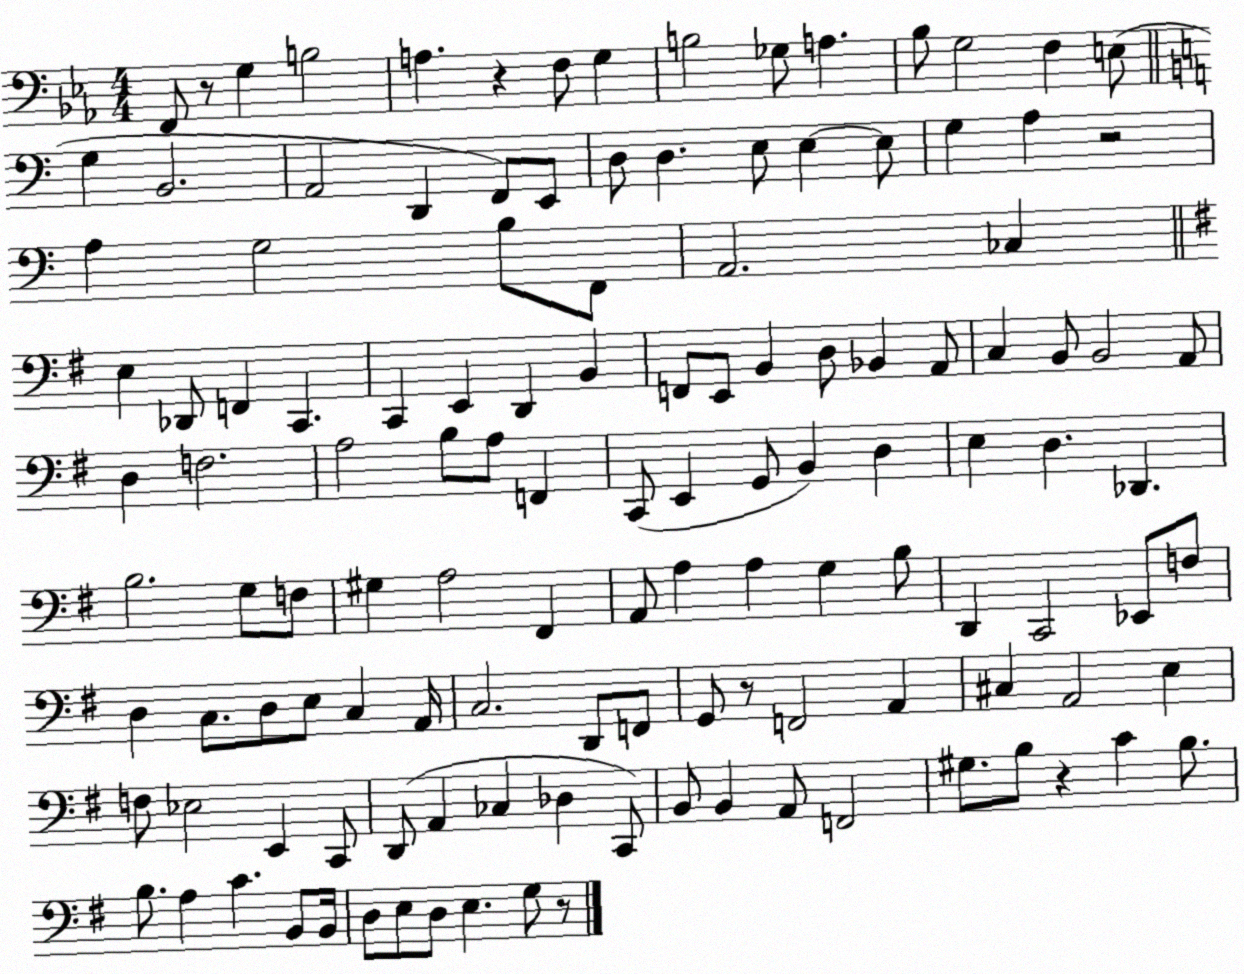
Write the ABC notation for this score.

X:1
T:
M:4/4
L:1/8
K:Eb clef=bass
F,, z G,2 =B,4 | =A,3 z2 F, G,2 | =B,4 _G, =A,3 | B, G,4 F,2 (=E, ||
K:C clef=bass
G,2 B,,6 | A,,4 D,,2 F,,) E,, | D, D,3 E, E,2- E, | G,2 A,2 z4 |
A,2 G,4 B, F,, | A,,6 _C,2 ||
K:Em clef=bass
E,2 _D,, =F,,2 C,,3 | C,,2 E,,2 D,,2 B,,2 | =F,, E,, B,,2 D, _B,,2 A,, | C,2 B,, B,,4 A,, |
D,2 =F,6 | A,4 B, A, =F,,2 | (C,, E,,2 G,, B,,2) D,2 | E,2 D,3 _D,,3 |
B,6 G, =F, | ^G,2 A,4 F,,2 | A,, A,2 A,2 G,2 B, | D,,2 C,,4 _E,, =F, |
D,2 C,3/2 D, E, C,2 A,,/2 | C,6 D,, =F,, | G,, z =F,,4 A,,2 | ^C,2 A,,4 E,2 |
=F, _E,4 =E,,2 C,, | (D,, A,,2 _C,2 _D,2 =C,,) | B,, B,,2 A,, =F,,4 | ^G,3/2 B, z2 C2 B,3/2 |
B,3/2 A,2 C3 B,, B,,/2 | D, E, D, E,3 G, z |]